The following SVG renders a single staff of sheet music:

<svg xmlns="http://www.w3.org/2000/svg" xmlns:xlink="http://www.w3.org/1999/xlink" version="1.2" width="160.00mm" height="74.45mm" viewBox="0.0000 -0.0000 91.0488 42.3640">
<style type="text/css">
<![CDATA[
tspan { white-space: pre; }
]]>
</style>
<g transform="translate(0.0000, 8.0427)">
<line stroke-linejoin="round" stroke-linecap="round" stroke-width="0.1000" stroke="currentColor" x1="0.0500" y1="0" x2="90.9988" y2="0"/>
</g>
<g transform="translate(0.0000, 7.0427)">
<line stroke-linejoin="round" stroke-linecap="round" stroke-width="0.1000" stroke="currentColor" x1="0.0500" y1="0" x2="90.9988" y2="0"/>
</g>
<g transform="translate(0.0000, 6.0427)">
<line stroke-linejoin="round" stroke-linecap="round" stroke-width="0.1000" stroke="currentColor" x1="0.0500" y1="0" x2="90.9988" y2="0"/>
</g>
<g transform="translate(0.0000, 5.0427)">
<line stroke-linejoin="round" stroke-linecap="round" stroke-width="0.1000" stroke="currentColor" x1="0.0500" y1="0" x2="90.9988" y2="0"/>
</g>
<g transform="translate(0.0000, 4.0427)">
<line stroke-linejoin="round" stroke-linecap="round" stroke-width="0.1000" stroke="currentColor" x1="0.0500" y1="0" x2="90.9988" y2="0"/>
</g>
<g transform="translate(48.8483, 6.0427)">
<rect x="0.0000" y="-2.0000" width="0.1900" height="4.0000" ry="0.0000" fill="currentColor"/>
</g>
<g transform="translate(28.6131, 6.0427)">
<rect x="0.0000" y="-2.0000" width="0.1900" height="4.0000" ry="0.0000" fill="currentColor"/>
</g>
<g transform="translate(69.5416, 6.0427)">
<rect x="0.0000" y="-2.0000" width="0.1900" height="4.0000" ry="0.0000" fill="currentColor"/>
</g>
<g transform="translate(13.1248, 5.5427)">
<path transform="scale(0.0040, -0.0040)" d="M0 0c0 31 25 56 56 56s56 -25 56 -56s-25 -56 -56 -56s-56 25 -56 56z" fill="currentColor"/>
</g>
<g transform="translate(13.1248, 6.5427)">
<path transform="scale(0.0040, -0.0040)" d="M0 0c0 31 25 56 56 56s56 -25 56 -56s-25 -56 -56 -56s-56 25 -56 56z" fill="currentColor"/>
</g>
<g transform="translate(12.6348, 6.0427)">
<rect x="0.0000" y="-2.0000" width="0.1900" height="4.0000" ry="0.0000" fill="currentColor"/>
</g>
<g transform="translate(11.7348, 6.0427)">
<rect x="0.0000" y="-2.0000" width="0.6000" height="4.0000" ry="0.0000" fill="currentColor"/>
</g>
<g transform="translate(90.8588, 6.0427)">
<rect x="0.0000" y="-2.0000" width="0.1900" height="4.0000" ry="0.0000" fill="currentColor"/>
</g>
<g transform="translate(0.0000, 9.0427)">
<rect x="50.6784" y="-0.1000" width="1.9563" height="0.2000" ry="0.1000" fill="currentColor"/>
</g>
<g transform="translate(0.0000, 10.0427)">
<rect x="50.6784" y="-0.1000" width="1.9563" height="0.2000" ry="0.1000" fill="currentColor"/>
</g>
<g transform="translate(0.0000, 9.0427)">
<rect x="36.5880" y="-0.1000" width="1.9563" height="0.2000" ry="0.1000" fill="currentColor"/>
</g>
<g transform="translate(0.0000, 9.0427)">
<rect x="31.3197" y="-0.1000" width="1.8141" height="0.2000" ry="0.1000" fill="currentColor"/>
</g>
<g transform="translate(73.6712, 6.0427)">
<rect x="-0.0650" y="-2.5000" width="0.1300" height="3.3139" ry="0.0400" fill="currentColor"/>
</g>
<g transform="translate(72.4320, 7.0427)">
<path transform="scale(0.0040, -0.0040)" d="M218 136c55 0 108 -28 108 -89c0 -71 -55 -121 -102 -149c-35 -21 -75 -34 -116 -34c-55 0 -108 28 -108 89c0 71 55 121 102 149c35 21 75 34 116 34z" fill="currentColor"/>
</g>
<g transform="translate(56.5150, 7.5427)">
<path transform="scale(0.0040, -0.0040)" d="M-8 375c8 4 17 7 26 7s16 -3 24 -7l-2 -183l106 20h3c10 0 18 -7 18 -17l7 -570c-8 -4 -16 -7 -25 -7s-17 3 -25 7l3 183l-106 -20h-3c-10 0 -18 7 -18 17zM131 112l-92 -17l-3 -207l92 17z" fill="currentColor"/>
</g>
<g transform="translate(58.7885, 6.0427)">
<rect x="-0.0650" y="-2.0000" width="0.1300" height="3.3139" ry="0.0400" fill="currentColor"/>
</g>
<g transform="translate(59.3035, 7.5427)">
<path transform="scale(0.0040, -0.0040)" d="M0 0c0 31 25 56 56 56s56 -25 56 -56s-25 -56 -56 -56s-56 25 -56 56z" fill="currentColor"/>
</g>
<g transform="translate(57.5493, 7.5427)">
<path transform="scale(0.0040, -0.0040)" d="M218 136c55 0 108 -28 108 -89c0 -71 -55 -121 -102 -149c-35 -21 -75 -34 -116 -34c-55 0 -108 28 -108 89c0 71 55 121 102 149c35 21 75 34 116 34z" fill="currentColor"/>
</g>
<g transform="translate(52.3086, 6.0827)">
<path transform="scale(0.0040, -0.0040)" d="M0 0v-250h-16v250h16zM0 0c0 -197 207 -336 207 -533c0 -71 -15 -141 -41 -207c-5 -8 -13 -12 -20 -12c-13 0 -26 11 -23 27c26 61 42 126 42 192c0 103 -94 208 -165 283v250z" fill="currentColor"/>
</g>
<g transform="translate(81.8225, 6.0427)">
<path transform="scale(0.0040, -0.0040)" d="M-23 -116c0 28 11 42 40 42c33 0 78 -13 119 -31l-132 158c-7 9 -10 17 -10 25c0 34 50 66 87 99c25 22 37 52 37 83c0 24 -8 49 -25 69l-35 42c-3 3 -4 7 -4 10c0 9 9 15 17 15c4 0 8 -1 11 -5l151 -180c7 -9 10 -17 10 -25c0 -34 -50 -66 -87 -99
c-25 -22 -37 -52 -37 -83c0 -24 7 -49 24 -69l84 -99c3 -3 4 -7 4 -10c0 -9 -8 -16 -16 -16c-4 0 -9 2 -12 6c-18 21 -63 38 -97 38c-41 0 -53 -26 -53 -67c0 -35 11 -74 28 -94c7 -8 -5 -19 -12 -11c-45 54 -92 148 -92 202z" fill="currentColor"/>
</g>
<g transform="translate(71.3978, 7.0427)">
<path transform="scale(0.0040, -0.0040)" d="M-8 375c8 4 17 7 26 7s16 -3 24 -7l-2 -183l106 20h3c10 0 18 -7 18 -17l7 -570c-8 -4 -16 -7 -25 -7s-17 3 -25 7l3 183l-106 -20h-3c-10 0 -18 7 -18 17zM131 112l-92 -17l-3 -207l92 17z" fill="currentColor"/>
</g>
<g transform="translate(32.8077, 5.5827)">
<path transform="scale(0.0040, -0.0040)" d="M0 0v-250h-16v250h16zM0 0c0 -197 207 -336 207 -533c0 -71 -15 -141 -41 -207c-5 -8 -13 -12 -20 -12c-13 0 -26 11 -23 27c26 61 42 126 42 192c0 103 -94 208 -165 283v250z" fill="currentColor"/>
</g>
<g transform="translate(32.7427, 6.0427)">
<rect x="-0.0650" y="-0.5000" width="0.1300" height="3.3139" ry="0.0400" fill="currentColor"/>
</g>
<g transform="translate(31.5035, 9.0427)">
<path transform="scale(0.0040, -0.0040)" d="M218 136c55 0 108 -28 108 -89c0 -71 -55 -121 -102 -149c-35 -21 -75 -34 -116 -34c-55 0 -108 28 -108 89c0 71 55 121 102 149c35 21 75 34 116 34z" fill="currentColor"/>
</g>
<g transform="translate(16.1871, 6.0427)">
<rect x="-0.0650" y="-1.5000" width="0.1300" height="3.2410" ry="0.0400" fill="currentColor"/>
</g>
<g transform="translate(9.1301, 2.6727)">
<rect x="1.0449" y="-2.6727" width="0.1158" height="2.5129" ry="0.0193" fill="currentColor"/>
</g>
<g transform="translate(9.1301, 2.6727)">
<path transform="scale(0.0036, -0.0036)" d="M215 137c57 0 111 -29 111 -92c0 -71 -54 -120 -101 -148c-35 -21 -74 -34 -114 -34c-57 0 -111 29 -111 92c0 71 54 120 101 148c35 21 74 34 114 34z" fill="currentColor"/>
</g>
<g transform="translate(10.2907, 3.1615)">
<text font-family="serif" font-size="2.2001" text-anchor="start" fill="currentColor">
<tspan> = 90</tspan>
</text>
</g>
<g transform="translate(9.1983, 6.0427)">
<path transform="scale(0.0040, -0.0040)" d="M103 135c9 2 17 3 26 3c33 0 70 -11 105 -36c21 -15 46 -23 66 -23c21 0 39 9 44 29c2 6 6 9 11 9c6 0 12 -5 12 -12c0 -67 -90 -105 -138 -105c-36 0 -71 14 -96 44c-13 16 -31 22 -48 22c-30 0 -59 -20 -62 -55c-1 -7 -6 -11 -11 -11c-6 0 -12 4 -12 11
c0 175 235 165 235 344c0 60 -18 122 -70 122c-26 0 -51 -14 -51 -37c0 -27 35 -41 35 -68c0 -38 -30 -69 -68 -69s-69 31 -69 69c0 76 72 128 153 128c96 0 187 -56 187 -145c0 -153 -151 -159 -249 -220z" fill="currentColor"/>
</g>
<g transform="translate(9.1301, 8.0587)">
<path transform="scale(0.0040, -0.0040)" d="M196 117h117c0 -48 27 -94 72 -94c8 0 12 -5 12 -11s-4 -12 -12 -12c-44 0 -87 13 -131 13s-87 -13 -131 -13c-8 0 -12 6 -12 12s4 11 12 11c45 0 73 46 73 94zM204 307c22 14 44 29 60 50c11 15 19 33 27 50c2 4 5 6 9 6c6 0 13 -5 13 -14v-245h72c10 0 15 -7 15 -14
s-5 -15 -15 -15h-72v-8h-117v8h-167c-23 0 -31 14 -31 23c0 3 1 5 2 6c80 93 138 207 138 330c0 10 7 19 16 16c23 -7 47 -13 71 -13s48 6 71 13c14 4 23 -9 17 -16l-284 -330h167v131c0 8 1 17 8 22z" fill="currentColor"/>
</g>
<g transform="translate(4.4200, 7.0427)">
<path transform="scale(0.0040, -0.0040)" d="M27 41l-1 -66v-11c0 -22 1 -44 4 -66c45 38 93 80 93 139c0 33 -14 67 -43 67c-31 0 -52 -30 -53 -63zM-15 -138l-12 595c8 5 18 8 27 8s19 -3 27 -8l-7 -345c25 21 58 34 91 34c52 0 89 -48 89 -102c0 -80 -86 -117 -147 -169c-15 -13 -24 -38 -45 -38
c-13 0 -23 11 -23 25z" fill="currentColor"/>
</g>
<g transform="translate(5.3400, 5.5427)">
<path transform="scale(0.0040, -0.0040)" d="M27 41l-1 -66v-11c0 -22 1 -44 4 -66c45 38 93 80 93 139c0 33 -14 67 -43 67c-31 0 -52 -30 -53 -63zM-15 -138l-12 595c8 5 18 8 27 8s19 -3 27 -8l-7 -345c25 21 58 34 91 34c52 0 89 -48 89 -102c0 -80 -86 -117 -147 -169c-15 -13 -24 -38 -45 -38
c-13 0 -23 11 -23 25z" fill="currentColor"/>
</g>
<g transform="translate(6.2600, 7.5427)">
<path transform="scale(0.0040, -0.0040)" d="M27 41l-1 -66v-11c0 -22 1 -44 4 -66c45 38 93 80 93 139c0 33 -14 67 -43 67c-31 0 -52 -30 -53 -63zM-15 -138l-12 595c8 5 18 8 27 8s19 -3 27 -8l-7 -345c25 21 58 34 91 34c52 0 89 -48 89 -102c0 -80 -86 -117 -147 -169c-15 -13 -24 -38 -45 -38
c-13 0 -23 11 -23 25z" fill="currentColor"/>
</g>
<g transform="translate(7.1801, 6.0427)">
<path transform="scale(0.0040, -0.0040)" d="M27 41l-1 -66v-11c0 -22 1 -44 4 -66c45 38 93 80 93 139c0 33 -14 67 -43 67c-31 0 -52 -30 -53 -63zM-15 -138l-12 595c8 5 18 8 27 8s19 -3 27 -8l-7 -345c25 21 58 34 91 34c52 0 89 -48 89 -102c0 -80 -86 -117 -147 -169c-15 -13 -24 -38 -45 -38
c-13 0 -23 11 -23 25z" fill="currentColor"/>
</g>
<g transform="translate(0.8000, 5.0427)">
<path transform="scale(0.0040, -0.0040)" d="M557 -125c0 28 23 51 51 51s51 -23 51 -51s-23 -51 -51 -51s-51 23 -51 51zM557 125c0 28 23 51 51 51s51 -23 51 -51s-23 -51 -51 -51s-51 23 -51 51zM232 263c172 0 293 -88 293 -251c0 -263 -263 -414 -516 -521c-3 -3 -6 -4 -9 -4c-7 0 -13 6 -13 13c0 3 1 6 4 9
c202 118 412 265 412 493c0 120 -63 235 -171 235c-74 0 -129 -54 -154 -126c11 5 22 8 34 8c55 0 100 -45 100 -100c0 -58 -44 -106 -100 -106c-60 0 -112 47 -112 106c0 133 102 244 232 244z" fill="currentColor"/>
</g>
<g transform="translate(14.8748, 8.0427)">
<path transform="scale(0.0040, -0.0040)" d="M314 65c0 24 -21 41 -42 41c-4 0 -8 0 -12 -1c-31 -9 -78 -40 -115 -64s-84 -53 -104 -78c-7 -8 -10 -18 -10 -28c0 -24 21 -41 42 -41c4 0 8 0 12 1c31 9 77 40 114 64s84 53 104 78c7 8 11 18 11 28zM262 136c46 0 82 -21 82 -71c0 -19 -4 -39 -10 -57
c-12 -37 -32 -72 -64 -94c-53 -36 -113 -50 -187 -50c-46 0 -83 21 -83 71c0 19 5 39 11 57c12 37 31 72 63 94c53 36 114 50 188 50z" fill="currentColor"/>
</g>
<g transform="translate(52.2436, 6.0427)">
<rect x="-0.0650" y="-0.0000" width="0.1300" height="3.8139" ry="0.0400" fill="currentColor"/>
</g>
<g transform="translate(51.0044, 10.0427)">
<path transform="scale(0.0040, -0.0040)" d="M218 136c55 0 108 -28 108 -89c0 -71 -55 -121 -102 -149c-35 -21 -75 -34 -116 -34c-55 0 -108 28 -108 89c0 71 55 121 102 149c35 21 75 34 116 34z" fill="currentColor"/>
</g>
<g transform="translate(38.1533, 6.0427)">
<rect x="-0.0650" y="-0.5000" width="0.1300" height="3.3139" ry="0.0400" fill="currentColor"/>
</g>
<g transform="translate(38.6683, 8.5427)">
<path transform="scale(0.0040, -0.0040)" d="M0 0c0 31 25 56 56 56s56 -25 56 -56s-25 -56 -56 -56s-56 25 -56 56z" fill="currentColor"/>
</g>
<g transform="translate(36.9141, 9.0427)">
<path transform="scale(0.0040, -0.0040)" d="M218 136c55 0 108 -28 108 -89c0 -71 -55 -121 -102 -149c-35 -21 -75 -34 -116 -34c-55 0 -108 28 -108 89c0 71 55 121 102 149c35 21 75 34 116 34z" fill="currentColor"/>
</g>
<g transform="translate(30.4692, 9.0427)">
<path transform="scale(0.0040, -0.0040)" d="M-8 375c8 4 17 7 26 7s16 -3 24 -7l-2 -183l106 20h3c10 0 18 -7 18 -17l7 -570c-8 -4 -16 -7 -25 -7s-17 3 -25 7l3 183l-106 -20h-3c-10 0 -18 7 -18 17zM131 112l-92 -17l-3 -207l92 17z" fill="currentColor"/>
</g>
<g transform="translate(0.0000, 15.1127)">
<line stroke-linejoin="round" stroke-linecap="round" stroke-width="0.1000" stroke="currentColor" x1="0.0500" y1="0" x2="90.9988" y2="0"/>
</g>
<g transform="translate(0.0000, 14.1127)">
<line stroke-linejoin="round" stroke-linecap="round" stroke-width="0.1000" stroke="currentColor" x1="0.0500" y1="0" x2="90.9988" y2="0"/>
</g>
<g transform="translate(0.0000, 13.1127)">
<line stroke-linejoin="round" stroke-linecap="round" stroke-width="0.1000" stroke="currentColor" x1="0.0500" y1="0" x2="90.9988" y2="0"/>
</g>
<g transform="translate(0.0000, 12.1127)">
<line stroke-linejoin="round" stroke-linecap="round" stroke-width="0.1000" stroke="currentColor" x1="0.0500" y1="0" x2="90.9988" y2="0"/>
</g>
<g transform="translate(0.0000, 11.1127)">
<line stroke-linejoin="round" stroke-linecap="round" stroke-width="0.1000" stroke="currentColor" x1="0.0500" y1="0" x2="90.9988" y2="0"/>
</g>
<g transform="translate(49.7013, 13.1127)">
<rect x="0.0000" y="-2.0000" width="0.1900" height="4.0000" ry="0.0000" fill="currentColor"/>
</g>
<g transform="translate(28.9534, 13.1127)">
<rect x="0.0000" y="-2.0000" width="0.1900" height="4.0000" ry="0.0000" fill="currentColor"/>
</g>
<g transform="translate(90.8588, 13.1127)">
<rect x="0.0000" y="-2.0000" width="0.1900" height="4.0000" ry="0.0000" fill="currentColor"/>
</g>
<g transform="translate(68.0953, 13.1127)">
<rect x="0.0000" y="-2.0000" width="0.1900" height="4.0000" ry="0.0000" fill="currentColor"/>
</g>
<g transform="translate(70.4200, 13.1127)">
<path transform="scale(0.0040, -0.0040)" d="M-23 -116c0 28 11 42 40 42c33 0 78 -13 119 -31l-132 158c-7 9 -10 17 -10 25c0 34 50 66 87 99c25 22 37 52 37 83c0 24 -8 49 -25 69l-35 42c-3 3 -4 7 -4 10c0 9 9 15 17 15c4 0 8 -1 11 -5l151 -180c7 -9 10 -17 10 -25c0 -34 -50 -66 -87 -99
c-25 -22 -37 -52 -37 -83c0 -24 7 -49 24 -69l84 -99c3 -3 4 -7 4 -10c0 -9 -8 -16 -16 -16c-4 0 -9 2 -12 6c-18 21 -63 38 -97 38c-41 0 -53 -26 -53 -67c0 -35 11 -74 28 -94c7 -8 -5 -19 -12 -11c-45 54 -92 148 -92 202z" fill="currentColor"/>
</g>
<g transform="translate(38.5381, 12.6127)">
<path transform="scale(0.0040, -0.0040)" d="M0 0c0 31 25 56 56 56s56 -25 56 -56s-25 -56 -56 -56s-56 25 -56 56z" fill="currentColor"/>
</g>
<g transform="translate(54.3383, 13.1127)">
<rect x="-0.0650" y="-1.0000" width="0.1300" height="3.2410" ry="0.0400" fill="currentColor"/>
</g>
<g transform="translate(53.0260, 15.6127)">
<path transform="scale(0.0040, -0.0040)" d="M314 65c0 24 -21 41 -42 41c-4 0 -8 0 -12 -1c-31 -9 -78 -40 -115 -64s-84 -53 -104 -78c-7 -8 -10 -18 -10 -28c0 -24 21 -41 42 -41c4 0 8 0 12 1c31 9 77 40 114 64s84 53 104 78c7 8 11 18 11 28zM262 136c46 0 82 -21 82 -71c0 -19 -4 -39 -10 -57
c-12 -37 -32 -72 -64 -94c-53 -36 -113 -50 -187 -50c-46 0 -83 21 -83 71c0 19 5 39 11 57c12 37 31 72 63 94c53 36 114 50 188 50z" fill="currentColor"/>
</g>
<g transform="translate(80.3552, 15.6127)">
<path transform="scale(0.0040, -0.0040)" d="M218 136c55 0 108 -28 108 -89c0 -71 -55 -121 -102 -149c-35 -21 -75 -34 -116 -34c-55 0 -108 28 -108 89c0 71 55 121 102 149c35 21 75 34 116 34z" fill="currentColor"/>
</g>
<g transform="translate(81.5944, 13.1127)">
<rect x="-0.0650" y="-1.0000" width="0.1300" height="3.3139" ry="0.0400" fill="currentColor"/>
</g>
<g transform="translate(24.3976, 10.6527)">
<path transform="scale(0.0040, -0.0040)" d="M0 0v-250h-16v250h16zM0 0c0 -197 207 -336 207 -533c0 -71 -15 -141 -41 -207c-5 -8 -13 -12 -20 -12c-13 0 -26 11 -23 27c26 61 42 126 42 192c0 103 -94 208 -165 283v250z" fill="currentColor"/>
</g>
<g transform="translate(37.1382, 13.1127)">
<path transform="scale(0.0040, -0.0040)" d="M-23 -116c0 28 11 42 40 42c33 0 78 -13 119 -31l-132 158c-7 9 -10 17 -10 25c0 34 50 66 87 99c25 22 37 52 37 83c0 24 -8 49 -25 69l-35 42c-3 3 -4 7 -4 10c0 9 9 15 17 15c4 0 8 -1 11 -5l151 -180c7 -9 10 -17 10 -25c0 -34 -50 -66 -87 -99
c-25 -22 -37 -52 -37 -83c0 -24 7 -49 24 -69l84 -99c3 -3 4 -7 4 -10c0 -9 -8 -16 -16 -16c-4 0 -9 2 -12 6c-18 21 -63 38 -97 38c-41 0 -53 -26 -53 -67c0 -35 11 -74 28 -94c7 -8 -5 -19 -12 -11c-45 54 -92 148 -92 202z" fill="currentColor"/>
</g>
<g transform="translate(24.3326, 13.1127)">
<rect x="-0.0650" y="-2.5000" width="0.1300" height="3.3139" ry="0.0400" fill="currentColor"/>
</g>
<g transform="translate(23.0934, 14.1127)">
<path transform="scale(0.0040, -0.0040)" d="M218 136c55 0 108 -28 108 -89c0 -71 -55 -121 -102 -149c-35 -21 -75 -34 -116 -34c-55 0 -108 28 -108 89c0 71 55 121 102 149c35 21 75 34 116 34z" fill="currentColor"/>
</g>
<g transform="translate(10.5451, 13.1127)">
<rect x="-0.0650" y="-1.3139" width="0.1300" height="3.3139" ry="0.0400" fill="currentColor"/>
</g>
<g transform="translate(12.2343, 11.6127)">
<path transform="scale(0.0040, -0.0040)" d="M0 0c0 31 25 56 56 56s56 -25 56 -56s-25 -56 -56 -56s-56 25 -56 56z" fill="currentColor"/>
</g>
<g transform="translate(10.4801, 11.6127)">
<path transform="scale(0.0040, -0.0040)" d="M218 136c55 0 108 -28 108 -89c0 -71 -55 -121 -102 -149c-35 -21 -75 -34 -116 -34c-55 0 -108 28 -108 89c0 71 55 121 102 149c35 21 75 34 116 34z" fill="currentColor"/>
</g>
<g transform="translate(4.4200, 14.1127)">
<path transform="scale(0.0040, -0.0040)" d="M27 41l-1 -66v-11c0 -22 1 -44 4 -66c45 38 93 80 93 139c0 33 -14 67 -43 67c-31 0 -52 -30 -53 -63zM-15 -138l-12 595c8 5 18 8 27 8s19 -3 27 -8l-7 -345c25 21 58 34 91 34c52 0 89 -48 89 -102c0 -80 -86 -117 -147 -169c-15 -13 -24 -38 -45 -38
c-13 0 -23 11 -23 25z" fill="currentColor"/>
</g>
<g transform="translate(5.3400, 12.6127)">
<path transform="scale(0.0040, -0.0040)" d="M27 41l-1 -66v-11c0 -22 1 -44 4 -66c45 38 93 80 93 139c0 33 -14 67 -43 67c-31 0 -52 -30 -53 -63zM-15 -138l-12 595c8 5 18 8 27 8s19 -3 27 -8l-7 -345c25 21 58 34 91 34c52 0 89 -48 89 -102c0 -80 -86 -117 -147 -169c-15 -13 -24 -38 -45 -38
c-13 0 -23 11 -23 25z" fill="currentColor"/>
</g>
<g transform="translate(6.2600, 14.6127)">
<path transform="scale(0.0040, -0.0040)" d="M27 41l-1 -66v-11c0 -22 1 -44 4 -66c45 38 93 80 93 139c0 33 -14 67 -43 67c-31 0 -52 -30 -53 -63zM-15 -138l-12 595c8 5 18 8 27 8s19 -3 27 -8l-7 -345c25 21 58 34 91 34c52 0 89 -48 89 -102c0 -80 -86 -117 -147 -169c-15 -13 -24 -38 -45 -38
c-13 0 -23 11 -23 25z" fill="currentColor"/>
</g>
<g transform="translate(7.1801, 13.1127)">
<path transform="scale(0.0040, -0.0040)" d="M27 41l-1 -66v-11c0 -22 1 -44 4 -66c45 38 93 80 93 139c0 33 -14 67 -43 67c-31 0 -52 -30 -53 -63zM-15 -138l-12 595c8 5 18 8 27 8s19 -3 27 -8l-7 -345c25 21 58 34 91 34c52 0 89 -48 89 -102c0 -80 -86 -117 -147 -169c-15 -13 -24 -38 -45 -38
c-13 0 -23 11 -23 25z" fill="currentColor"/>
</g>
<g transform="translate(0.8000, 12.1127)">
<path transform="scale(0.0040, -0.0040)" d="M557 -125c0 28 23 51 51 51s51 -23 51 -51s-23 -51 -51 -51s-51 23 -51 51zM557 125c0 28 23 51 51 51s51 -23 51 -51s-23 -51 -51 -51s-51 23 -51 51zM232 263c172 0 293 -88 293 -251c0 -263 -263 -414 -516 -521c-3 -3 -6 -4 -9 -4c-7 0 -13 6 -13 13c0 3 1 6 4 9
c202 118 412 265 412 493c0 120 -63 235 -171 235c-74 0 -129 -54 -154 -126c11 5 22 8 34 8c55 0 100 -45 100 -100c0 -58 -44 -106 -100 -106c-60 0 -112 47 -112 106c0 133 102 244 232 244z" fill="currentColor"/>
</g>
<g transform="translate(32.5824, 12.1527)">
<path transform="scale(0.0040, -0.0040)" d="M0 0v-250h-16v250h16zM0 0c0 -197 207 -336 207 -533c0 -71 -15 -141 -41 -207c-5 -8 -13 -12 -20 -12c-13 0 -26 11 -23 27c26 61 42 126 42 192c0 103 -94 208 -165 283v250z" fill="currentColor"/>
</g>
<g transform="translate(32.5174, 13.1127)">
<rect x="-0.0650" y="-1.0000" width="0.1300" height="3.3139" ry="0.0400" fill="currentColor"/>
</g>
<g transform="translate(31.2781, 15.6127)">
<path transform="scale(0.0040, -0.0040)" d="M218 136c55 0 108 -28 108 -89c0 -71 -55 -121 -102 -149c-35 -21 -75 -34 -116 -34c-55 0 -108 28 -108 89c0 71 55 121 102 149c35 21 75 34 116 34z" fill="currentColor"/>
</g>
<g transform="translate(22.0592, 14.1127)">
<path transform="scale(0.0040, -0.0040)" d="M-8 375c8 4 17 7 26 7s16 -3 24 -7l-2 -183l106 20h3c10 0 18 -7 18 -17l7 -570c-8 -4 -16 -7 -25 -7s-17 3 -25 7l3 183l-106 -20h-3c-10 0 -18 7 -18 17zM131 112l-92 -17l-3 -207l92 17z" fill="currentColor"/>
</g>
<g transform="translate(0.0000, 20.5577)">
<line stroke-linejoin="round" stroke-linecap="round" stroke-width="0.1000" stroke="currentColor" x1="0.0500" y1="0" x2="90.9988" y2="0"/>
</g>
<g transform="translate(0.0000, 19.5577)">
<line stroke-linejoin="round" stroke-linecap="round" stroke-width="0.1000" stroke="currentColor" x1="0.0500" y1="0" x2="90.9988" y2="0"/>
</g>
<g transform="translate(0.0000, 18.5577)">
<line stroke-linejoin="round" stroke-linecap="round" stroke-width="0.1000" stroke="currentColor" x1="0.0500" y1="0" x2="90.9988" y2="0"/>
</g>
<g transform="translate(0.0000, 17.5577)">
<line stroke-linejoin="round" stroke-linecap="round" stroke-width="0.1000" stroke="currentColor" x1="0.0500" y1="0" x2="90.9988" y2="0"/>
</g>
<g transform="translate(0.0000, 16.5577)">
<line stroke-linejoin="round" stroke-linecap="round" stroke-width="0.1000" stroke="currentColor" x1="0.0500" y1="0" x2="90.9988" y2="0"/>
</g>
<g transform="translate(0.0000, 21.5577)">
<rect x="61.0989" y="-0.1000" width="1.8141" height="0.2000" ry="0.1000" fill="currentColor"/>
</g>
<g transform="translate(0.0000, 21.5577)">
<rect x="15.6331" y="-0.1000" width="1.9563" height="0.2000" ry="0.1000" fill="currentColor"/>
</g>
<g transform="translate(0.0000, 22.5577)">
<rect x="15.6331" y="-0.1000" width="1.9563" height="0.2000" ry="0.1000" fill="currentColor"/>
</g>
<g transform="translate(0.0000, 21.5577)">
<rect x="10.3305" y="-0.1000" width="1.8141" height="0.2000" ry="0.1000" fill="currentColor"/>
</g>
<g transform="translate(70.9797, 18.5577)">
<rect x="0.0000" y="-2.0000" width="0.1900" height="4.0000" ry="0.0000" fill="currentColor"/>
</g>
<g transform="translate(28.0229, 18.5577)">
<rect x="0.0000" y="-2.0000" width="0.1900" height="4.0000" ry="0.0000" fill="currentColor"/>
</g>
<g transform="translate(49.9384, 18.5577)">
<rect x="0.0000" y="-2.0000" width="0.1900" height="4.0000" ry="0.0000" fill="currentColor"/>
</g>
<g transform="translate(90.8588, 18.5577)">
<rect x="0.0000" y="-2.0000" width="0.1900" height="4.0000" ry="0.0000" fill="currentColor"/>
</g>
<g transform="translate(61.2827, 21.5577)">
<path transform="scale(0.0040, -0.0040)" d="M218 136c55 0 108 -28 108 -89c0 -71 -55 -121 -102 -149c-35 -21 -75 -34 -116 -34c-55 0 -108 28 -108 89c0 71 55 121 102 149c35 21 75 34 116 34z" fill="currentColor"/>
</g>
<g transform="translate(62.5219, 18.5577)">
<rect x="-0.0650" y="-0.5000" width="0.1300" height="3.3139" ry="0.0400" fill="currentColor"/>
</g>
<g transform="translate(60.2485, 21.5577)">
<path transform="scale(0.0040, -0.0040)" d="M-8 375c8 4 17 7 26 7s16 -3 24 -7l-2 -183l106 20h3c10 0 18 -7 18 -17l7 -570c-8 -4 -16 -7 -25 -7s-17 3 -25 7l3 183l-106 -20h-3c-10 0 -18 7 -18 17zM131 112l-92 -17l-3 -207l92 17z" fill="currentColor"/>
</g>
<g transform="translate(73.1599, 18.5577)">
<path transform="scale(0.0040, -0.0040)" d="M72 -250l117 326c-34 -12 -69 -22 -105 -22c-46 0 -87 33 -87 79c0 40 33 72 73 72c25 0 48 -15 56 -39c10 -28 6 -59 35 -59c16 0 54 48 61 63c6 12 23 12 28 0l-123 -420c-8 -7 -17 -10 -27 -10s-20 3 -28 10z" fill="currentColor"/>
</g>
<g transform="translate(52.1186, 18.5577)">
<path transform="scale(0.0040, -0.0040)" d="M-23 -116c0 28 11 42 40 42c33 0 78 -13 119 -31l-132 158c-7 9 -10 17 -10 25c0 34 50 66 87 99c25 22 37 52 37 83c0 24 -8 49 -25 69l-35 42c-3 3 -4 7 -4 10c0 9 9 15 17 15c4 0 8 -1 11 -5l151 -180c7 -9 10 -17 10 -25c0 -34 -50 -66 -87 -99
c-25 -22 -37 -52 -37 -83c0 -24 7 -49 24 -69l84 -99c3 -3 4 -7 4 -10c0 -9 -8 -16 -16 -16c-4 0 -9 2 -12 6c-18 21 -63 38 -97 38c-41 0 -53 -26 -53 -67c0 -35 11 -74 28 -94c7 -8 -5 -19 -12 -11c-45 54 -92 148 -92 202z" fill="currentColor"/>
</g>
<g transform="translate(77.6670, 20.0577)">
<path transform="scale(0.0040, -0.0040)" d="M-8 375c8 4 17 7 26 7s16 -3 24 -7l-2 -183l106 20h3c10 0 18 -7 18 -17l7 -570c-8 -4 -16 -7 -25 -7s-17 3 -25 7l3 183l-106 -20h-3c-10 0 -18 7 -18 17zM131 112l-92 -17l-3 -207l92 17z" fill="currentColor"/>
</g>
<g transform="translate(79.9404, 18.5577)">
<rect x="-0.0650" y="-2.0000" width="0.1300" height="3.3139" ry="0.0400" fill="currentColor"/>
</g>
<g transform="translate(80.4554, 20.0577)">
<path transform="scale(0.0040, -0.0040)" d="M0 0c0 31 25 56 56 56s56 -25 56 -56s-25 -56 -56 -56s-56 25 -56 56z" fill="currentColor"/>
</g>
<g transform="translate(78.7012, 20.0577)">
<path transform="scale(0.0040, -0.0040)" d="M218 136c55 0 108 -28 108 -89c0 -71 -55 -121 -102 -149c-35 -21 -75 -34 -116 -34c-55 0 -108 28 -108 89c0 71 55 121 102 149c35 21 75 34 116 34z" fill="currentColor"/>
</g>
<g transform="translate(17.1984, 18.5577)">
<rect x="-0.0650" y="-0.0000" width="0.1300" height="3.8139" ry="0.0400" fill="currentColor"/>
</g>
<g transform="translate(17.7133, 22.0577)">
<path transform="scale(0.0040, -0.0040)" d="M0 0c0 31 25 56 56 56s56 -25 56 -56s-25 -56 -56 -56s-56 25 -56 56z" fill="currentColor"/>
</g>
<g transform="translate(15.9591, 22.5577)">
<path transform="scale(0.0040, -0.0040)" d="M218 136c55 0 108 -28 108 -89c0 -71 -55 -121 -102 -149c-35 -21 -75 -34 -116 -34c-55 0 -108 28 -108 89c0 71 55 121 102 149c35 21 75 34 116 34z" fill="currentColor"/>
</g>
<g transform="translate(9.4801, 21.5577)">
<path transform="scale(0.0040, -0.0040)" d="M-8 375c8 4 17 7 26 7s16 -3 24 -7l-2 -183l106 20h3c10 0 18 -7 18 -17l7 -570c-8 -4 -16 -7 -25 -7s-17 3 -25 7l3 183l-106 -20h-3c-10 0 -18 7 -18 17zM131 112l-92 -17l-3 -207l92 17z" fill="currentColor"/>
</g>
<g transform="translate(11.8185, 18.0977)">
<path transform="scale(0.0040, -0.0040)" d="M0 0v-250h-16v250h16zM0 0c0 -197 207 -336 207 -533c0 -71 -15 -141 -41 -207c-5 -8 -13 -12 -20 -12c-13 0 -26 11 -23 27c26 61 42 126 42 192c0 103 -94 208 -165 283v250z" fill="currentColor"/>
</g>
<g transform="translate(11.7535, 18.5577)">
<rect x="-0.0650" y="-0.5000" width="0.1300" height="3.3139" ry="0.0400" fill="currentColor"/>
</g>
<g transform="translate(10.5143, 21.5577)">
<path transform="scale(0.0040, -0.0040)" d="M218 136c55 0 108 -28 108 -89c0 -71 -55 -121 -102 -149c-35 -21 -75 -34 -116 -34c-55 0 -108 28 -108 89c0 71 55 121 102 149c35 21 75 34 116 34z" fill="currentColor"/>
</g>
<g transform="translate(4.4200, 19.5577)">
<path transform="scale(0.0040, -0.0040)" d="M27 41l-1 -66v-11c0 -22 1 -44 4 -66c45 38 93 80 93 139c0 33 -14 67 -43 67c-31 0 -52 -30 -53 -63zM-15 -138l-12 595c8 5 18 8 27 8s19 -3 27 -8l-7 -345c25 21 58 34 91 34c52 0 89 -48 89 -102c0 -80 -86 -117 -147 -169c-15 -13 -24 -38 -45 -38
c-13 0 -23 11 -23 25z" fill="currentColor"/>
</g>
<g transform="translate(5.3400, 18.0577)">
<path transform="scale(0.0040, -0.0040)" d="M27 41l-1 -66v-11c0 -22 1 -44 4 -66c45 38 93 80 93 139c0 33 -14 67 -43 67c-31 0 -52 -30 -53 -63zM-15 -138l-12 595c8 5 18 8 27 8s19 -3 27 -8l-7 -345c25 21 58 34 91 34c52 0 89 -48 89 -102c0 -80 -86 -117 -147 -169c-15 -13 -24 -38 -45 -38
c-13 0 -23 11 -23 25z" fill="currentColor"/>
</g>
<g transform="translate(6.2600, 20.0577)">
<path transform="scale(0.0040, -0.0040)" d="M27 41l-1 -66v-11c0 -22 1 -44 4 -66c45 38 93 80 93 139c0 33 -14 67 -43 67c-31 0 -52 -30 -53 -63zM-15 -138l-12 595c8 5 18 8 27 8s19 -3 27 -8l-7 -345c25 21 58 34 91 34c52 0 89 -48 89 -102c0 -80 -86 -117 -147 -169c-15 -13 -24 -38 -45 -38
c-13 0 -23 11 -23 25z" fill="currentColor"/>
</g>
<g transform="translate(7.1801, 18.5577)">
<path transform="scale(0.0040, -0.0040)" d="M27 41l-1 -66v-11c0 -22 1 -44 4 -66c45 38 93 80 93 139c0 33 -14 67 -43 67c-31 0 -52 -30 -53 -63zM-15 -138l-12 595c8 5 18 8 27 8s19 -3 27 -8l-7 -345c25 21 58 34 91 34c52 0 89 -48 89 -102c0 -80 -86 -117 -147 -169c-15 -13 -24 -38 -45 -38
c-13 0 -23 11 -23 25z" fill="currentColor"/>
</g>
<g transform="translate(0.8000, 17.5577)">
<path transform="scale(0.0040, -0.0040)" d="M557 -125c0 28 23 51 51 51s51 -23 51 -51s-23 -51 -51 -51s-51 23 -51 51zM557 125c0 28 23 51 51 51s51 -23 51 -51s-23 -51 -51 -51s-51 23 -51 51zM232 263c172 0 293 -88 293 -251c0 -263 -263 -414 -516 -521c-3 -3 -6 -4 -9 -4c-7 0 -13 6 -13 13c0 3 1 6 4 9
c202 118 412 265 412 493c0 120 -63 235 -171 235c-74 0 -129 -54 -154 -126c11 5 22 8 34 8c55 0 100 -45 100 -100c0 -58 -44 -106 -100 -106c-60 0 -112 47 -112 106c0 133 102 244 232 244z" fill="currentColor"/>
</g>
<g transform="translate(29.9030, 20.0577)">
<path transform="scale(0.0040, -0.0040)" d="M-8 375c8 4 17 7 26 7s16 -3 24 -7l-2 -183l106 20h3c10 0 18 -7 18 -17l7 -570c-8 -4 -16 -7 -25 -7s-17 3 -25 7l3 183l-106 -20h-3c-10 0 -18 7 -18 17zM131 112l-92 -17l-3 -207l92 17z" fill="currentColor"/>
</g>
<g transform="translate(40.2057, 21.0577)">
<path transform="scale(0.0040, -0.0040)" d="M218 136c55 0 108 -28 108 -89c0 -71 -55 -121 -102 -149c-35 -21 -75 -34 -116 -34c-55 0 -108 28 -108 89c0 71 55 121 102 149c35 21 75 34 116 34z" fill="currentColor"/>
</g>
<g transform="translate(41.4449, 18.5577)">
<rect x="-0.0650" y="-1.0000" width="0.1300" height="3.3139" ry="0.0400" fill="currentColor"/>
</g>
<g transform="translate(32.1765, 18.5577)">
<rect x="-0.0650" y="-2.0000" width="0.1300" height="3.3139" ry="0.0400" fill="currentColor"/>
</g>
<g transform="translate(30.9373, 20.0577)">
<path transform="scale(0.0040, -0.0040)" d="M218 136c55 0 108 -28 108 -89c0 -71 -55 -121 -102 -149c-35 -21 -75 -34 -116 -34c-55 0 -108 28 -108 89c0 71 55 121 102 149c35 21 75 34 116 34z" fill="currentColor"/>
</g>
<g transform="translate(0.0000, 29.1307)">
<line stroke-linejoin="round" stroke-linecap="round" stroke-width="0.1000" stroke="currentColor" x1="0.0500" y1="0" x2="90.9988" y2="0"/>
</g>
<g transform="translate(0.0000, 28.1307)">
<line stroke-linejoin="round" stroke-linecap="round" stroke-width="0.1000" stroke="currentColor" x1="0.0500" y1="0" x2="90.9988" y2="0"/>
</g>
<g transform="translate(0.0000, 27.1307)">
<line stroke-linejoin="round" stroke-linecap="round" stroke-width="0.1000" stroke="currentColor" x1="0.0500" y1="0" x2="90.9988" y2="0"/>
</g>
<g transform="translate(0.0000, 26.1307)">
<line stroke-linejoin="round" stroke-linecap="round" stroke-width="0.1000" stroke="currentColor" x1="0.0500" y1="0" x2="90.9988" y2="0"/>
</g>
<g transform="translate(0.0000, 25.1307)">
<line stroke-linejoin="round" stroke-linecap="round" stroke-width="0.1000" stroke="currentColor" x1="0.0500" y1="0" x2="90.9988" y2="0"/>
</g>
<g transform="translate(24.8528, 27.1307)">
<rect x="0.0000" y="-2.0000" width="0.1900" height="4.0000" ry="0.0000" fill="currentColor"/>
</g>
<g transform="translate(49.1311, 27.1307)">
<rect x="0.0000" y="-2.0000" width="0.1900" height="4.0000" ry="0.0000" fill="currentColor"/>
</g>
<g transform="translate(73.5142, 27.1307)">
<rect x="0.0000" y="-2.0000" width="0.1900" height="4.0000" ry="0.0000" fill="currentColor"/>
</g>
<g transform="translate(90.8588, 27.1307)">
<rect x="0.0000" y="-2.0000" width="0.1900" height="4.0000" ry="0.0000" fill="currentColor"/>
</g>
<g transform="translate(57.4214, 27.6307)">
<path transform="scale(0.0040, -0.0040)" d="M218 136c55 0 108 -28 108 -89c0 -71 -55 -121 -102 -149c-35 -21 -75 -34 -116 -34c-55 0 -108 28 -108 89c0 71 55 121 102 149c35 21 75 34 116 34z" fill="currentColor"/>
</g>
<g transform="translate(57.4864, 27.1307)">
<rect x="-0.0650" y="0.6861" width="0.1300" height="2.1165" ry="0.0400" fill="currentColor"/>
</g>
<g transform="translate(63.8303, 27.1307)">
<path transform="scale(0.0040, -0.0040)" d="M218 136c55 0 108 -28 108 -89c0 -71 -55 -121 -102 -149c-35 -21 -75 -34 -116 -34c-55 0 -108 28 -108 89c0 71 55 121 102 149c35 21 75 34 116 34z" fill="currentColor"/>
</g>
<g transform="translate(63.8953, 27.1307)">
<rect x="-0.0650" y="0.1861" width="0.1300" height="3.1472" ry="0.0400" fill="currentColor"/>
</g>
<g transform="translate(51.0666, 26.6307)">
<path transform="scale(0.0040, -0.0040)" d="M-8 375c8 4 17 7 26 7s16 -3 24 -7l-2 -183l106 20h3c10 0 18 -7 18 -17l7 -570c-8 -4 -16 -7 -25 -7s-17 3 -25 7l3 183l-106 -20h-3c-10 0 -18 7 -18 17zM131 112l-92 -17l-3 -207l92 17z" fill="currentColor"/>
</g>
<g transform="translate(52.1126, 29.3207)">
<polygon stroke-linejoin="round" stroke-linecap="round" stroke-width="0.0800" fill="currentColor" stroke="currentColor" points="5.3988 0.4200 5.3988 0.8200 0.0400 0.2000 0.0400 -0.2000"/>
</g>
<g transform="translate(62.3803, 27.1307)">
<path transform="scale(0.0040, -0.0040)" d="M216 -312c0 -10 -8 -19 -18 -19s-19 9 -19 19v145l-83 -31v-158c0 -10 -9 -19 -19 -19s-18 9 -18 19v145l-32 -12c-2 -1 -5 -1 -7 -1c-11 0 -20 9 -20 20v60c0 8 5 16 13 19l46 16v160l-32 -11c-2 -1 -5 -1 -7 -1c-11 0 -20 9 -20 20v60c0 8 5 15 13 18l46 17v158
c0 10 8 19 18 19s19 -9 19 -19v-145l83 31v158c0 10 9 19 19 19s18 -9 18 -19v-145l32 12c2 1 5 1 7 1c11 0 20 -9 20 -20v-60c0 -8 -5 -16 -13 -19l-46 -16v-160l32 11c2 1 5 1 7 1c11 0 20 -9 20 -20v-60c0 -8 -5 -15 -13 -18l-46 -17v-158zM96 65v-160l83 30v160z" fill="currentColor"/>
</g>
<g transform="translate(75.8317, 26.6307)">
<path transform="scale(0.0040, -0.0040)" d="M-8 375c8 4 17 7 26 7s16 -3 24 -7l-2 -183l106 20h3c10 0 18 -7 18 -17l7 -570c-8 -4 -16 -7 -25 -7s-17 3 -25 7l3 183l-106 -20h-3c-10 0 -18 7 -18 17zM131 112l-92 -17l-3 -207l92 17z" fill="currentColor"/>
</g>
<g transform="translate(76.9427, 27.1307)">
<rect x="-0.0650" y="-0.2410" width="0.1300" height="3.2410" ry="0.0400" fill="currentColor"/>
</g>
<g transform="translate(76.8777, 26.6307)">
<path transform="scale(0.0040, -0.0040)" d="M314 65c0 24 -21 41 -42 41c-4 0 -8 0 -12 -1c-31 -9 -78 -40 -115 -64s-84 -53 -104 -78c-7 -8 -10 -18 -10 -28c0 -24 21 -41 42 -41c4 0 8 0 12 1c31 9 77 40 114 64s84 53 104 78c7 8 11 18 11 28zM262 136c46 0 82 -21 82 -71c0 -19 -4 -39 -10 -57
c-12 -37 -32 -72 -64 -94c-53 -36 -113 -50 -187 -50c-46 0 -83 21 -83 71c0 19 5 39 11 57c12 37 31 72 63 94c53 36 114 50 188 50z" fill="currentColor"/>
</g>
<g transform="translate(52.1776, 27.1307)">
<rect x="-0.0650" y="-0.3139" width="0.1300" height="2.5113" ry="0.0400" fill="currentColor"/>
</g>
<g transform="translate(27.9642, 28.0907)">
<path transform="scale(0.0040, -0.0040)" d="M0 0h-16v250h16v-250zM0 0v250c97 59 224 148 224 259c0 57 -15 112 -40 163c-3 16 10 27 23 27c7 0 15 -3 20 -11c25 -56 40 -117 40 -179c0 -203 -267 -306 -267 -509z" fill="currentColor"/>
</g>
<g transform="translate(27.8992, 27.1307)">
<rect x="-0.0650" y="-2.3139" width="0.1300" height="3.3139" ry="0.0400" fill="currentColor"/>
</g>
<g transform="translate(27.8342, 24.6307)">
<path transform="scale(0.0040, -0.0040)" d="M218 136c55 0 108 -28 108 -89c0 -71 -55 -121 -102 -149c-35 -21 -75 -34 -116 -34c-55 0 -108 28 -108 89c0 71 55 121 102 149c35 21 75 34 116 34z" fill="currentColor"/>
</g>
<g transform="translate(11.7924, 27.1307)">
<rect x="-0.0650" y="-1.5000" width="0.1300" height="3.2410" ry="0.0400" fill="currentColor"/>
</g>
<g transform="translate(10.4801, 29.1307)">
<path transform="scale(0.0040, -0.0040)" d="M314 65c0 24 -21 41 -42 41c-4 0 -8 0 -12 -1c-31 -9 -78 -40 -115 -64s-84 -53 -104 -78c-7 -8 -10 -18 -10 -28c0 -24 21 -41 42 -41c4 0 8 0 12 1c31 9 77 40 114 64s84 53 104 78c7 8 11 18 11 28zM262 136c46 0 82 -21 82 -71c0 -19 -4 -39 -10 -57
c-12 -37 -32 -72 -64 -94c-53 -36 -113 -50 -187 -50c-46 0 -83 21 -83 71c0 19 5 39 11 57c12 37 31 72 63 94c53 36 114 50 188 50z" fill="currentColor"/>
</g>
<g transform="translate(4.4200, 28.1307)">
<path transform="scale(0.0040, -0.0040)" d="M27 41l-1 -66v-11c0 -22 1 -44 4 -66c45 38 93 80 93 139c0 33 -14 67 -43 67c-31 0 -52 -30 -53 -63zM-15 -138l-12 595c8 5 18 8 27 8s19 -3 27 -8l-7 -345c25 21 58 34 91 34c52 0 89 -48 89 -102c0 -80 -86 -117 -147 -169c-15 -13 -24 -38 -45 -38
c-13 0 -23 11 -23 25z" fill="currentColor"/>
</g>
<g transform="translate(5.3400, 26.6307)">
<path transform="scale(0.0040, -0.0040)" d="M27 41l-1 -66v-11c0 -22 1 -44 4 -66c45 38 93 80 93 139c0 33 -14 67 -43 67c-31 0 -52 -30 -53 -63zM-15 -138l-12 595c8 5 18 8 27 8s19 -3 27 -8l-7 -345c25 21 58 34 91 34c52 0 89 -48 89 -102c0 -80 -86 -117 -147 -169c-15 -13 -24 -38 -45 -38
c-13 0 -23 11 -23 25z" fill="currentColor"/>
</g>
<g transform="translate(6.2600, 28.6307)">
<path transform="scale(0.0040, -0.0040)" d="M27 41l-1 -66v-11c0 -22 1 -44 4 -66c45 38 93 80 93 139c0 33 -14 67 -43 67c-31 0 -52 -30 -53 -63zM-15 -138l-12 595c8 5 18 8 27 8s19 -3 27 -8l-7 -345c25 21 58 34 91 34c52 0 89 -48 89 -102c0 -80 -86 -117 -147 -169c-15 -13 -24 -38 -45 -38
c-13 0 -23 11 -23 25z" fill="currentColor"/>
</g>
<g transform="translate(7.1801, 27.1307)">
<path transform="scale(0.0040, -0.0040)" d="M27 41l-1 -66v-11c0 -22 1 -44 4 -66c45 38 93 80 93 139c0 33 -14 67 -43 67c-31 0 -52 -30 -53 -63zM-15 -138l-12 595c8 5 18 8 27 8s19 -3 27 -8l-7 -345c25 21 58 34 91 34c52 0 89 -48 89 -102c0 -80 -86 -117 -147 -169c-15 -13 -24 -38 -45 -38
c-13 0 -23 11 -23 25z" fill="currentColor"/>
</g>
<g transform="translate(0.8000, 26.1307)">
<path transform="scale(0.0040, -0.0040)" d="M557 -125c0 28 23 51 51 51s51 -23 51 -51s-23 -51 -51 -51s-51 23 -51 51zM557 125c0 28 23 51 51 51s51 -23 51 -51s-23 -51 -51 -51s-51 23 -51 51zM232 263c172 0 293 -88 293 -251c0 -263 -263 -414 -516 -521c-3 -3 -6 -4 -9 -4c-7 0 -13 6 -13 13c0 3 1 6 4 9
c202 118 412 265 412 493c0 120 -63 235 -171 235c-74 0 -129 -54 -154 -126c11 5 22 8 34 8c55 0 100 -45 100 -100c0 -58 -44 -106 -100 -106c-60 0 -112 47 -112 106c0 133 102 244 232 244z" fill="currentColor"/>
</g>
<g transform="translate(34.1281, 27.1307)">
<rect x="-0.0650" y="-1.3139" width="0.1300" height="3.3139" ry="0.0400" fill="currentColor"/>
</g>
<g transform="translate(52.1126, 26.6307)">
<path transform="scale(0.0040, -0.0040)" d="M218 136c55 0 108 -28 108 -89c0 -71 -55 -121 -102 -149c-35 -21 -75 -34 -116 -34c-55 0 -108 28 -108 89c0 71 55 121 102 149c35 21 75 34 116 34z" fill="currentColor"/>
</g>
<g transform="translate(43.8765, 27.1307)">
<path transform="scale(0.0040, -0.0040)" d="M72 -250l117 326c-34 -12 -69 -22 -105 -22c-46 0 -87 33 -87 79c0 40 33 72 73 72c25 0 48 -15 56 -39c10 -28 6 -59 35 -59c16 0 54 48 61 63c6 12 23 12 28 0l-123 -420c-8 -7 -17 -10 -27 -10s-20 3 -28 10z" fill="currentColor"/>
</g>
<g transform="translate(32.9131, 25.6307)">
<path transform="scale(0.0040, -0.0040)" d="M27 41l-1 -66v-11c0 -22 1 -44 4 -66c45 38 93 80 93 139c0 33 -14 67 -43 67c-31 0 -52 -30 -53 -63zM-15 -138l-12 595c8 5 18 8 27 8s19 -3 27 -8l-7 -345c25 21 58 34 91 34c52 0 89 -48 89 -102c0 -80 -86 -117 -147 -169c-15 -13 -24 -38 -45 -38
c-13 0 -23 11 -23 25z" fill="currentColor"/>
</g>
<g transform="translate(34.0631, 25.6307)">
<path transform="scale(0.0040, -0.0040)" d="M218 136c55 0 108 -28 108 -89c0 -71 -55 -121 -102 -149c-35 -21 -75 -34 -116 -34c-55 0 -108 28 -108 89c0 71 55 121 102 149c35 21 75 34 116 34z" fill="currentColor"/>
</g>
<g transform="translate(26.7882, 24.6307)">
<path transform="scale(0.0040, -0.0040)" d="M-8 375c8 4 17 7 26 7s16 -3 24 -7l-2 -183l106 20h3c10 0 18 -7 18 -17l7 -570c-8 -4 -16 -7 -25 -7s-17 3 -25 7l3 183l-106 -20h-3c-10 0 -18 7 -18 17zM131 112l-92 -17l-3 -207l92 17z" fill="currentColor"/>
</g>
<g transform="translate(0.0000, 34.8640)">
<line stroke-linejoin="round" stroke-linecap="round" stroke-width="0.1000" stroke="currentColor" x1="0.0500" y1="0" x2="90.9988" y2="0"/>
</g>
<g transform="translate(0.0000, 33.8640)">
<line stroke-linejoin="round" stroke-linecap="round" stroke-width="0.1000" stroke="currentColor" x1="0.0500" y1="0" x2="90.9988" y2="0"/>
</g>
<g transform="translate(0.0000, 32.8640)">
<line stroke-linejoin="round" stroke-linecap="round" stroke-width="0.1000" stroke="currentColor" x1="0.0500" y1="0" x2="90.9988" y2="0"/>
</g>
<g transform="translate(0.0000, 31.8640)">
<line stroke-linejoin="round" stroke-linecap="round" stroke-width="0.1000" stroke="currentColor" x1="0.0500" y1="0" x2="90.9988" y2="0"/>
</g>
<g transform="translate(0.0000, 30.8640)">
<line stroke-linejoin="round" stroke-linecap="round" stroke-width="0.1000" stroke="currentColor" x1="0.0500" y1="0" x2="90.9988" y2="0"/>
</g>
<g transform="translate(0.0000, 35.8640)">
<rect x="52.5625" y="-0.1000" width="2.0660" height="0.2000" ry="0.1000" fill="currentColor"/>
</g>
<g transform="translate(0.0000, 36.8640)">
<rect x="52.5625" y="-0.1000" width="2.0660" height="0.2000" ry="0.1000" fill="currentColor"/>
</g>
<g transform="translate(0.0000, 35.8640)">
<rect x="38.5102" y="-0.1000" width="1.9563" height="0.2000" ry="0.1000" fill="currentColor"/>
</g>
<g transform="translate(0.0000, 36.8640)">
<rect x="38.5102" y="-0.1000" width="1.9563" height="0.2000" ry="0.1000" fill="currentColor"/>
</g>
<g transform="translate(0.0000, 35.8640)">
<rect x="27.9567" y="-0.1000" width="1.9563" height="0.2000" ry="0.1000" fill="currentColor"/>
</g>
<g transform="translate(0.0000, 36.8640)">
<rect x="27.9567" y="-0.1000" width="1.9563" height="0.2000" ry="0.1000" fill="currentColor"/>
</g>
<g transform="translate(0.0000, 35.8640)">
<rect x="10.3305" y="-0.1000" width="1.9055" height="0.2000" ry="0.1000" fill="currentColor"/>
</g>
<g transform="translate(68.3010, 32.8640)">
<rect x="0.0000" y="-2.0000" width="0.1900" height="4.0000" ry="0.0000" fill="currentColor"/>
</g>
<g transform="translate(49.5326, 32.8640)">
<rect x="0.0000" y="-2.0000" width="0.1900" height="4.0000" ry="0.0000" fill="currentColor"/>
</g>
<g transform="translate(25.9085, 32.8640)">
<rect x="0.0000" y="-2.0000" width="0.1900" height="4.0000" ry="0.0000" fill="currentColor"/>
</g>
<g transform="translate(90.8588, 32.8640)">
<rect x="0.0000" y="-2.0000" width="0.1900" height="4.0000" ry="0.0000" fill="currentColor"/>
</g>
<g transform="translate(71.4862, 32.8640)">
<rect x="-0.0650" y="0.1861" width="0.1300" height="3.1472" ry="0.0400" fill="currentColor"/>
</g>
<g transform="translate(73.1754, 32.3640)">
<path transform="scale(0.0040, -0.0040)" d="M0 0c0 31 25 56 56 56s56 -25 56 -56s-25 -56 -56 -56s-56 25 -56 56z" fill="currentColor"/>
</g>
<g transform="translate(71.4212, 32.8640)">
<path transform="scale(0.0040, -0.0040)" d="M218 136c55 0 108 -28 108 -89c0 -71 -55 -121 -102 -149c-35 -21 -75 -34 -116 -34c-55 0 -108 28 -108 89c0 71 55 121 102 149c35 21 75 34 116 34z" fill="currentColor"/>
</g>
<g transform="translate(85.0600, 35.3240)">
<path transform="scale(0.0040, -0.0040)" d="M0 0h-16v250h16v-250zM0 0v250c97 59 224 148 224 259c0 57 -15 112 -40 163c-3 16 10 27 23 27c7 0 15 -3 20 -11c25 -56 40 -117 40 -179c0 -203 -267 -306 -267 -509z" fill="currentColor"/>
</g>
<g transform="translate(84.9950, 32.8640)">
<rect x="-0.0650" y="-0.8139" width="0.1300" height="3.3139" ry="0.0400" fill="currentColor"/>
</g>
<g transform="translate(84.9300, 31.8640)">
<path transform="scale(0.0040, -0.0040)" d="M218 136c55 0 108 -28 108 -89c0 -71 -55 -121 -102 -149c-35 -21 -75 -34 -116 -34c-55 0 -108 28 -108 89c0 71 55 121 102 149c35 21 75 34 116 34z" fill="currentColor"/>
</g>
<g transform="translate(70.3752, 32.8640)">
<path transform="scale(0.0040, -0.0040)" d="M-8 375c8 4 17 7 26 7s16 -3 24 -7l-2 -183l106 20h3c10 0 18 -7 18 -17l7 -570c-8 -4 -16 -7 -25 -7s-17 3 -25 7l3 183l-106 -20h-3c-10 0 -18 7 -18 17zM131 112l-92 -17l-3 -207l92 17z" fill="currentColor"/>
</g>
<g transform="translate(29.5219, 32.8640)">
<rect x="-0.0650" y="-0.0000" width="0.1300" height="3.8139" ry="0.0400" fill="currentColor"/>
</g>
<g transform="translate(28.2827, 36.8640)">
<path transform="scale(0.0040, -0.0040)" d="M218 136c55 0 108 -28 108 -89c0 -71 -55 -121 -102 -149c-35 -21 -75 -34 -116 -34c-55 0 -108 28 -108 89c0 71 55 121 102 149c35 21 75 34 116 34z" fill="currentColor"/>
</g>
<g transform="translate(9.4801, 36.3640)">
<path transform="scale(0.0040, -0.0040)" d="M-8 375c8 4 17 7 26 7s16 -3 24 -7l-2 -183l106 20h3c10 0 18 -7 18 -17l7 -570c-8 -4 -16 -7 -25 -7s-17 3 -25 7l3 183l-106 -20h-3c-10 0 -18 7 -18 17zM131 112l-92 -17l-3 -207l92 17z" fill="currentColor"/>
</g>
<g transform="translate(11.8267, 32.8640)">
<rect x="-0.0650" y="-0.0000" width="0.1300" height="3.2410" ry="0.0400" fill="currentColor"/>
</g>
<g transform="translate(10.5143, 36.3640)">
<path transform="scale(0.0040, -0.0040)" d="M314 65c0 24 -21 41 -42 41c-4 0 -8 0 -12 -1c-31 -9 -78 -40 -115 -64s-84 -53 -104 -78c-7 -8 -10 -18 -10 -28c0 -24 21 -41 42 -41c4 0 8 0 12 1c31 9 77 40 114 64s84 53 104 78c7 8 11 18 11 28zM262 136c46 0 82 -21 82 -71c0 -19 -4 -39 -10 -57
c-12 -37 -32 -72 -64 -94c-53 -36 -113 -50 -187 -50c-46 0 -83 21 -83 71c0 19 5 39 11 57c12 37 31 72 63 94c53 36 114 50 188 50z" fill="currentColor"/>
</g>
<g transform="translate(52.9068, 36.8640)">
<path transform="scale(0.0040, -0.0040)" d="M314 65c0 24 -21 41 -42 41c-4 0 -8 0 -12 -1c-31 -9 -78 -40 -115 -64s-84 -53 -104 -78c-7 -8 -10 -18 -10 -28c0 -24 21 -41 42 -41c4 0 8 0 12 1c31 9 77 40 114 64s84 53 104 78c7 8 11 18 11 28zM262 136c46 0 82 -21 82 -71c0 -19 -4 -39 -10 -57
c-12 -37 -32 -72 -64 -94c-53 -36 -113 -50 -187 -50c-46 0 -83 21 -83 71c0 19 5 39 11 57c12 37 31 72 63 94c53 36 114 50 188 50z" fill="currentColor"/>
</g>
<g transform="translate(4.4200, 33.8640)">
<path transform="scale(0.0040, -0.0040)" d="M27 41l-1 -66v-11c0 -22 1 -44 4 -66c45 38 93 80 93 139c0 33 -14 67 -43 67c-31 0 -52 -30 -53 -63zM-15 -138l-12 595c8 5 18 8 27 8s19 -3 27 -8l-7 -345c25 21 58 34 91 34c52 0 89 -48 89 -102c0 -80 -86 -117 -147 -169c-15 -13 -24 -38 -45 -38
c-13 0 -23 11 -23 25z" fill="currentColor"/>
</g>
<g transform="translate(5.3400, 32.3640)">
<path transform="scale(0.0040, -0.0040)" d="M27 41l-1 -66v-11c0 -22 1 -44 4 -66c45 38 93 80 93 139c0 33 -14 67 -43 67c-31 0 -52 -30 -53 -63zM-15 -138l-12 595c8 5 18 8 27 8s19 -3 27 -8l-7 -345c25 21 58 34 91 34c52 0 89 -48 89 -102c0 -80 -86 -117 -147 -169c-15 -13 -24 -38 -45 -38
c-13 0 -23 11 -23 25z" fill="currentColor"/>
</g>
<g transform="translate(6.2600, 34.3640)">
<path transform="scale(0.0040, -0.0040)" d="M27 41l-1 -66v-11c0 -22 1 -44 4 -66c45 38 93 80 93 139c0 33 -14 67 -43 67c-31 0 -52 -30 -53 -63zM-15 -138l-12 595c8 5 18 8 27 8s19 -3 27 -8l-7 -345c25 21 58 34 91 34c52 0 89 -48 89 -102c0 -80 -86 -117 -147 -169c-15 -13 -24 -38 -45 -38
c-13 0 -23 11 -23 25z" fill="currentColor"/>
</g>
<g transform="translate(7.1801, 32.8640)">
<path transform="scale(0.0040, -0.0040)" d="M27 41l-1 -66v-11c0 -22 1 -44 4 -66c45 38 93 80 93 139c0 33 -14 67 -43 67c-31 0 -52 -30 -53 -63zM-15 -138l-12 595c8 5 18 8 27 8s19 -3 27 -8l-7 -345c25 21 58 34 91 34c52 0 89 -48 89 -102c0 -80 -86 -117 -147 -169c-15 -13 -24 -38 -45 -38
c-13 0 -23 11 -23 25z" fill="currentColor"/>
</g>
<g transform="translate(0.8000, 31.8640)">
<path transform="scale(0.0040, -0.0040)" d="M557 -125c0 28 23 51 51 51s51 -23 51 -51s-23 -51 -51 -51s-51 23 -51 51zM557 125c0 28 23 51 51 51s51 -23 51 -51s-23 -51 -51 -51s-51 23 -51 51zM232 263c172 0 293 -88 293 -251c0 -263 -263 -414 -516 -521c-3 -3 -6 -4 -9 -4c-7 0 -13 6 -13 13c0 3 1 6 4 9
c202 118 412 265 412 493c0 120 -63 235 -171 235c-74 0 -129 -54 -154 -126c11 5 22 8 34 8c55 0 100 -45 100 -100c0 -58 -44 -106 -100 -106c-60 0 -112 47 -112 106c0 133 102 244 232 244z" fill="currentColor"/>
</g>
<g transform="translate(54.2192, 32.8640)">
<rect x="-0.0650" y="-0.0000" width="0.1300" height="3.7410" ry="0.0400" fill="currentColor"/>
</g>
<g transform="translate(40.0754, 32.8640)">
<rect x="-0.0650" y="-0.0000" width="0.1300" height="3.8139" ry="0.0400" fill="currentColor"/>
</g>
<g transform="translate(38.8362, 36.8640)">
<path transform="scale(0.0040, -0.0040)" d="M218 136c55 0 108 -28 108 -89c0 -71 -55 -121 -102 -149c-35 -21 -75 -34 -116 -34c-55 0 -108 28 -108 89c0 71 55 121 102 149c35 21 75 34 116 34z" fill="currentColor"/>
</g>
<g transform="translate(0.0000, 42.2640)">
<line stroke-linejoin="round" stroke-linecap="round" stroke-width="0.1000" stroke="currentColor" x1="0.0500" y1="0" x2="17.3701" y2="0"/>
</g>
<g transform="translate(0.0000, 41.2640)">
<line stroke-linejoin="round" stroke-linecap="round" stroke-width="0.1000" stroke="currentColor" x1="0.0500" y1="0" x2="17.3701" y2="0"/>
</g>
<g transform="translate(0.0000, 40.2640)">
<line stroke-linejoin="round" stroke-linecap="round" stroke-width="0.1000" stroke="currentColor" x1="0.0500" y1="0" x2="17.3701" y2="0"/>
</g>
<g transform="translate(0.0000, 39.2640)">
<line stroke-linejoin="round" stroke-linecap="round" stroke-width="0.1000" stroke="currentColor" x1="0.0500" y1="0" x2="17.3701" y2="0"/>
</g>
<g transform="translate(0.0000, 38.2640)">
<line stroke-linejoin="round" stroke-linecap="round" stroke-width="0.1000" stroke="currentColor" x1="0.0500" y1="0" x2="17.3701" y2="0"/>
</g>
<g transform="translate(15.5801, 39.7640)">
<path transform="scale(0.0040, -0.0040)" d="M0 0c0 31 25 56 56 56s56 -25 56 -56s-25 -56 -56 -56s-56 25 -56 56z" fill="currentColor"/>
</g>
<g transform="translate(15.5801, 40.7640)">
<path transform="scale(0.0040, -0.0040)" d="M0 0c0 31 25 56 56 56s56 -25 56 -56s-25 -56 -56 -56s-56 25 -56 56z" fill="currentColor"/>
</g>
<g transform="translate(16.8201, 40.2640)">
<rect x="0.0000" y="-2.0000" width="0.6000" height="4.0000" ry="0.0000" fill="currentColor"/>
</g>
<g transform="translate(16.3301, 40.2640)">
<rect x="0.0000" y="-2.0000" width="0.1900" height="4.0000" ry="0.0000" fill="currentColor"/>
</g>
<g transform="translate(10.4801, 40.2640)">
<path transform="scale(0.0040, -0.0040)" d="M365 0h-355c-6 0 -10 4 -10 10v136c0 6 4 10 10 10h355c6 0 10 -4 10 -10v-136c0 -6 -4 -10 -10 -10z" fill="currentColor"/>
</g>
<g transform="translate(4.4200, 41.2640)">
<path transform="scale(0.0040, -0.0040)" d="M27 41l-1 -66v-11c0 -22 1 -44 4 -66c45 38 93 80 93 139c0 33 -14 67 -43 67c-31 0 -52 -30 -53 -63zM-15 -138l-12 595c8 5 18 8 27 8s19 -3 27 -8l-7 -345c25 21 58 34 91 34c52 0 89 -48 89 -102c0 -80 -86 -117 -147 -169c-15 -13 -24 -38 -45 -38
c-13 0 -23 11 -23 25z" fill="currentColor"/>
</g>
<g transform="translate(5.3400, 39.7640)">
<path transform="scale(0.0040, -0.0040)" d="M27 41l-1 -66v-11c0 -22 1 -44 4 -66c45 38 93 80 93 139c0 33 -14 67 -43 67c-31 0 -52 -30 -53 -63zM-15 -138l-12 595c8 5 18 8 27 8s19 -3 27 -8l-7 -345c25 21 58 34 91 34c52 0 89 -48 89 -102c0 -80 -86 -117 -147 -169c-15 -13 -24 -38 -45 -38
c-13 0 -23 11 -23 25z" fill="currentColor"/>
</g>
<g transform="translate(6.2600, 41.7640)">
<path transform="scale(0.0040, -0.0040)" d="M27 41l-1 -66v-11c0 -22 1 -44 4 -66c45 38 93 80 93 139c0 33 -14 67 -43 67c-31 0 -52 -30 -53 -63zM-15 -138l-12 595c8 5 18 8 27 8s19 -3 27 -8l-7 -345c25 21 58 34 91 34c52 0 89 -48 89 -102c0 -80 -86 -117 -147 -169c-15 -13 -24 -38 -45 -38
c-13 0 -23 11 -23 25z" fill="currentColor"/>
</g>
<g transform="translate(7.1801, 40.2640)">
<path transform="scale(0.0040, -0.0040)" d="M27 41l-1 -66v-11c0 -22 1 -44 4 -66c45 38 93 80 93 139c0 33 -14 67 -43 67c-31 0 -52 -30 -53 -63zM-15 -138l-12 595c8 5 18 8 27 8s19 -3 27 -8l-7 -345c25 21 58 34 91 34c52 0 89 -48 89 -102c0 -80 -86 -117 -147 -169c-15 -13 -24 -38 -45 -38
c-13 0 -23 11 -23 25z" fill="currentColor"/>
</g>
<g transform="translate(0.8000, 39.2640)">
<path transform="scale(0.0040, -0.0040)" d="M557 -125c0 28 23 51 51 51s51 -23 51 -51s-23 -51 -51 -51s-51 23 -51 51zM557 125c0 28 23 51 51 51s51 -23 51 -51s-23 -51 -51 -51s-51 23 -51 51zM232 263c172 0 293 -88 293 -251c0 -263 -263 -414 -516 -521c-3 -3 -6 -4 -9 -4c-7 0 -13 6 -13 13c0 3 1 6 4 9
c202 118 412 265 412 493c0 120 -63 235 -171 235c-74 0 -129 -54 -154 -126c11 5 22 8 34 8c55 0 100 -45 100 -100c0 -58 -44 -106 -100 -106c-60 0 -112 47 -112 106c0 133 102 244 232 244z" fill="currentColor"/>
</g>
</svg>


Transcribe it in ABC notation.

X:1
T:
M:2/4
L:1/8
Q:1/4=90
K:Ab clef=bass
|: G,,4 | =E,, =E,,3 | C,, =A,,3 | =B,,2 z2 |
G,3 =B,, | F,, z3 | F,,4 | z2 F,,2 |
=E,, C,,3 | =A,,2 F,,2 | z2 =E,,2 | z =A,,3 |
G,,4 | =B, _G,2 z | =E, C, ^D,2 | =E,4 |
=D,,4 | C,,2 C,,2 | C,,4 | =D,3 F, |
z4 :|